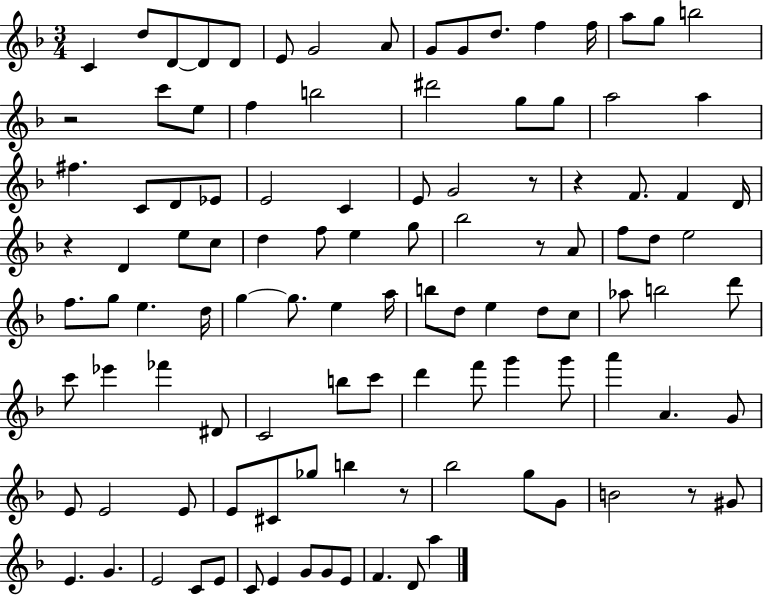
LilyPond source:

{
  \clef treble
  \numericTimeSignature
  \time 3/4
  \key f \major
  c'4 d''8 d'8~ d'8 d'8 | e'8 g'2 a'8 | g'8 g'8 d''8. f''4 f''16 | a''8 g''8 b''2 | \break r2 c'''8 e''8 | f''4 b''2 | dis'''2 g''8 g''8 | a''2 a''4 | \break fis''4. c'8 d'8 ees'8 | e'2 c'4 | e'8 g'2 r8 | r4 f'8. f'4 d'16 | \break r4 d'4 e''8 c''8 | d''4 f''8 e''4 g''8 | bes''2 r8 a'8 | f''8 d''8 e''2 | \break f''8. g''8 e''4. d''16 | g''4~ g''8. e''4 a''16 | b''8 d''8 e''4 d''8 c''8 | aes''8 b''2 d'''8 | \break c'''8 ees'''4 fes'''4 dis'8 | c'2 b''8 c'''8 | d'''4 f'''8 g'''4 g'''8 | a'''4 a'4. g'8 | \break e'8 e'2 e'8 | e'8 cis'8 ges''8 b''4 r8 | bes''2 g''8 g'8 | b'2 r8 gis'8 | \break e'4. g'4. | e'2 c'8 e'8 | c'8 e'4 g'8 g'8 e'8 | f'4. d'8 a''4 | \break \bar "|."
}